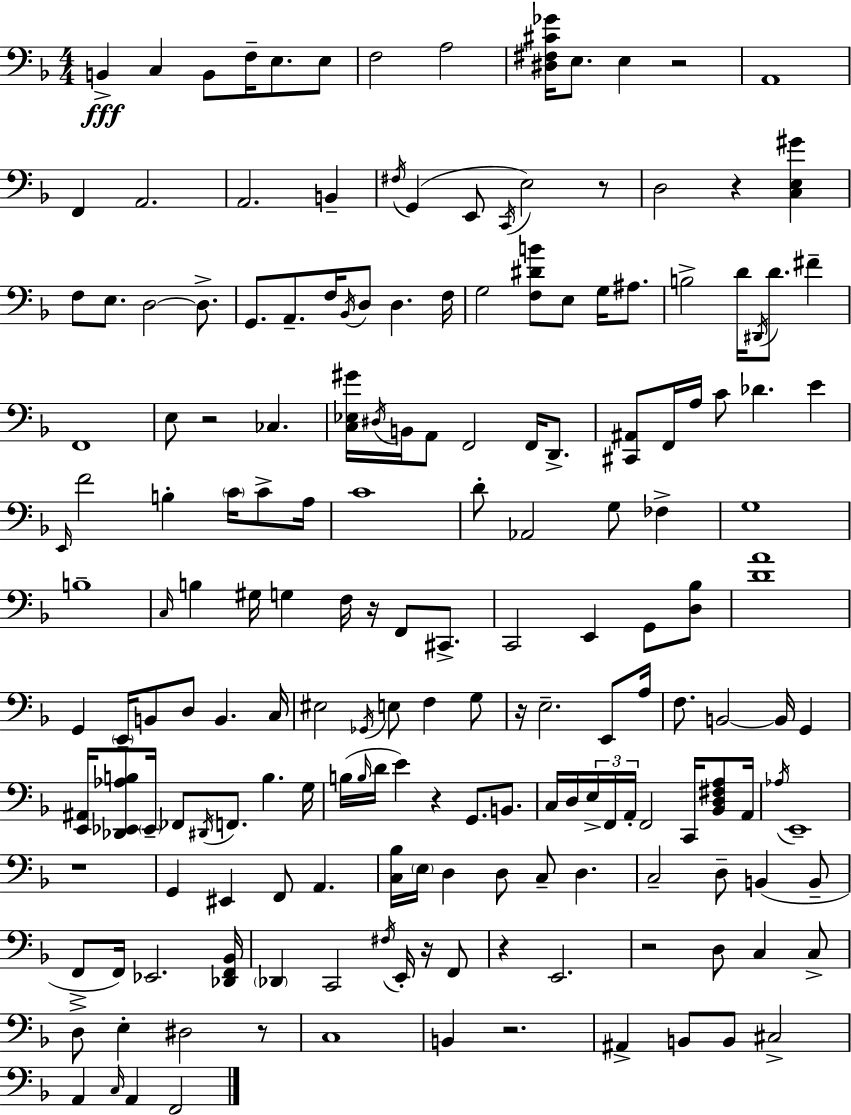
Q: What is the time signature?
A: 4/4